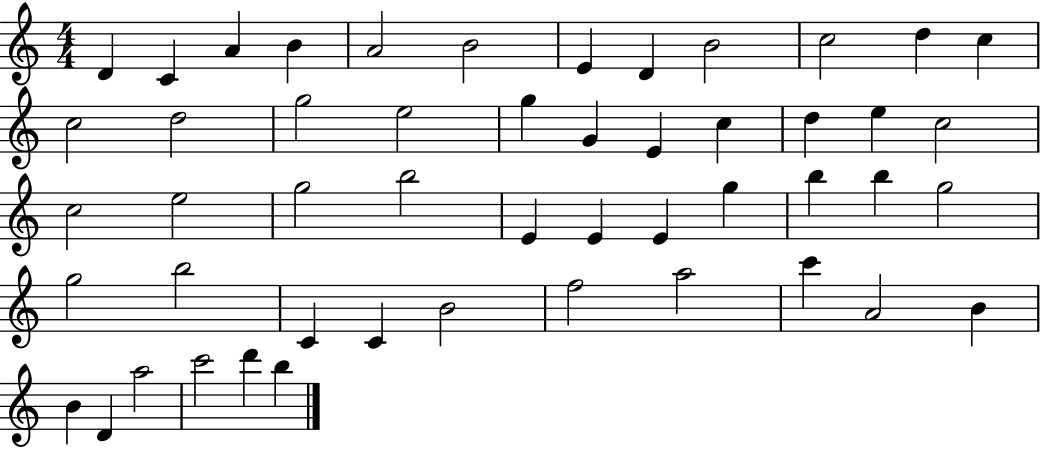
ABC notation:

X:1
T:
M:4/4
L:1/8
K:C
D2 C2 A2 B2 | A4 B4 | E2 D2 B4 | c4 d2 c2 |
c4 d4 | g4 e4 | g2 G2 E2 c2 | d2 e2 c4 |
c4 e4 | g4 b4 | E2 E2 E2 g2 | b2 b2 g4 |
g4 b4 | C2 C2 B4 | f4 a4 | c'2 A4 B2 |
B2 D2 a4 | c'4 d'2 b2 |]